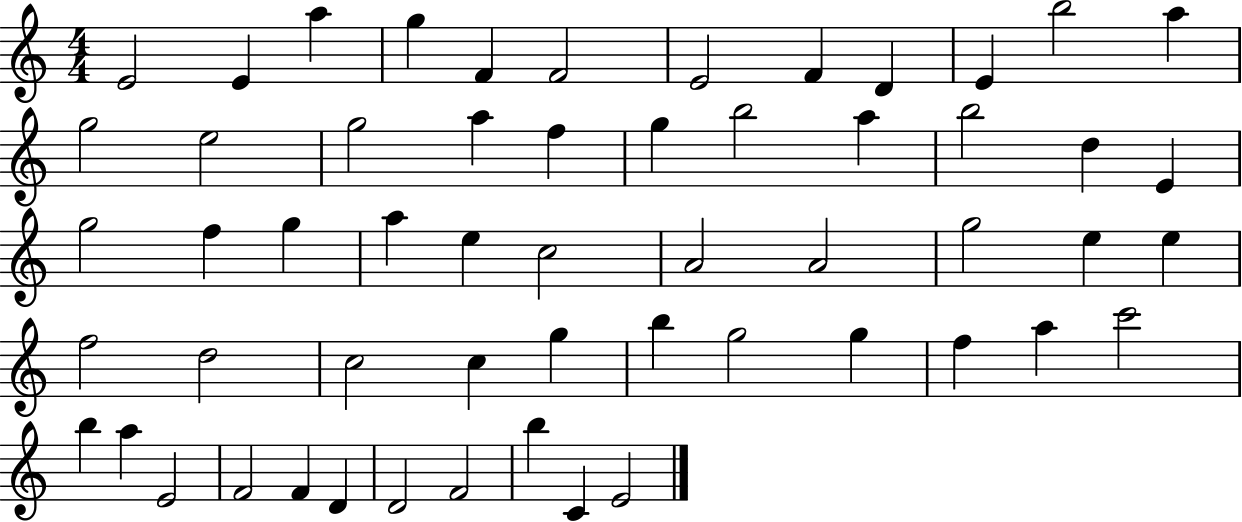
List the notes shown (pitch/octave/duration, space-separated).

E4/h E4/q A5/q G5/q F4/q F4/h E4/h F4/q D4/q E4/q B5/h A5/q G5/h E5/h G5/h A5/q F5/q G5/q B5/h A5/q B5/h D5/q E4/q G5/h F5/q G5/q A5/q E5/q C5/h A4/h A4/h G5/h E5/q E5/q F5/h D5/h C5/h C5/q G5/q B5/q G5/h G5/q F5/q A5/q C6/h B5/q A5/q E4/h F4/h F4/q D4/q D4/h F4/h B5/q C4/q E4/h